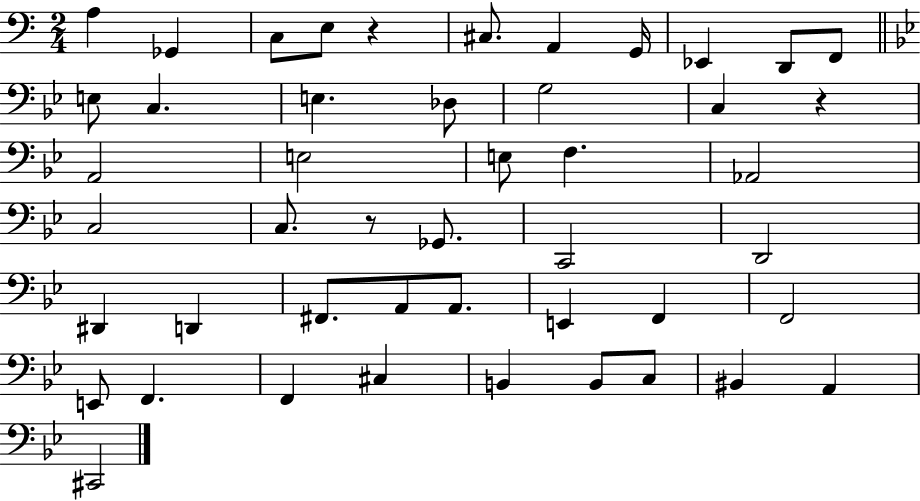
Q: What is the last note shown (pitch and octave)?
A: C#2